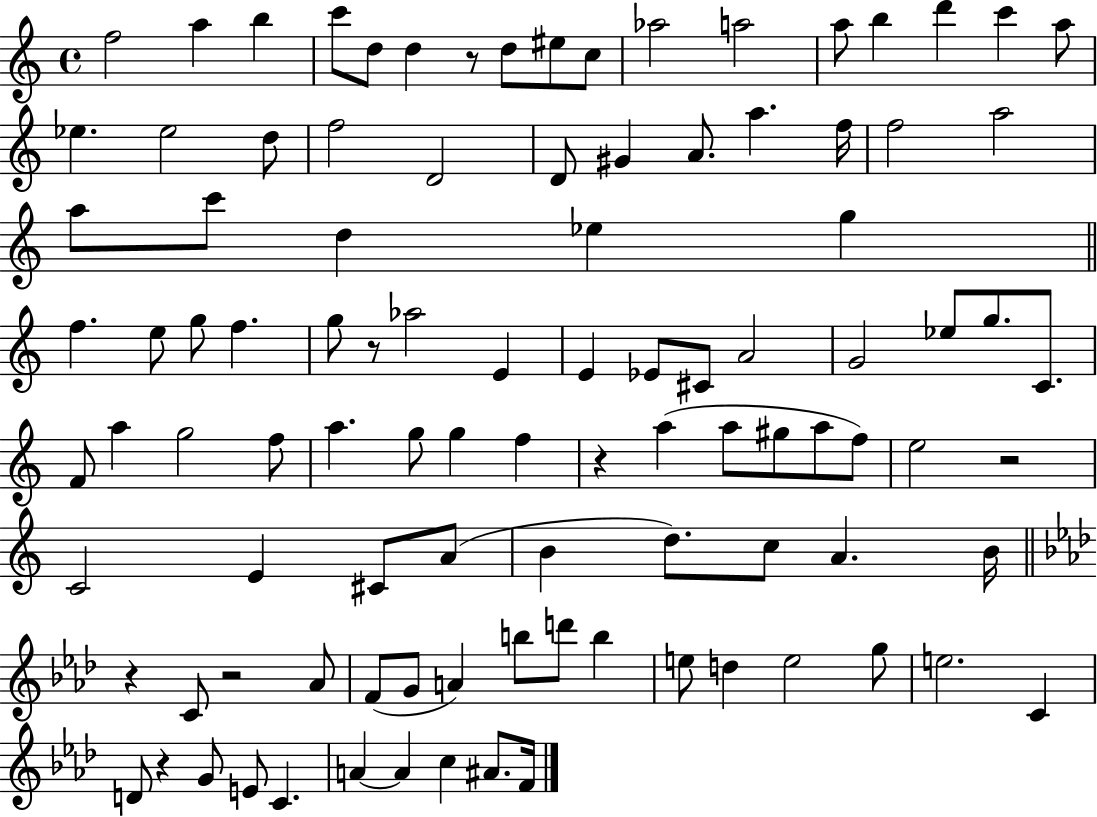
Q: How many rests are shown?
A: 7